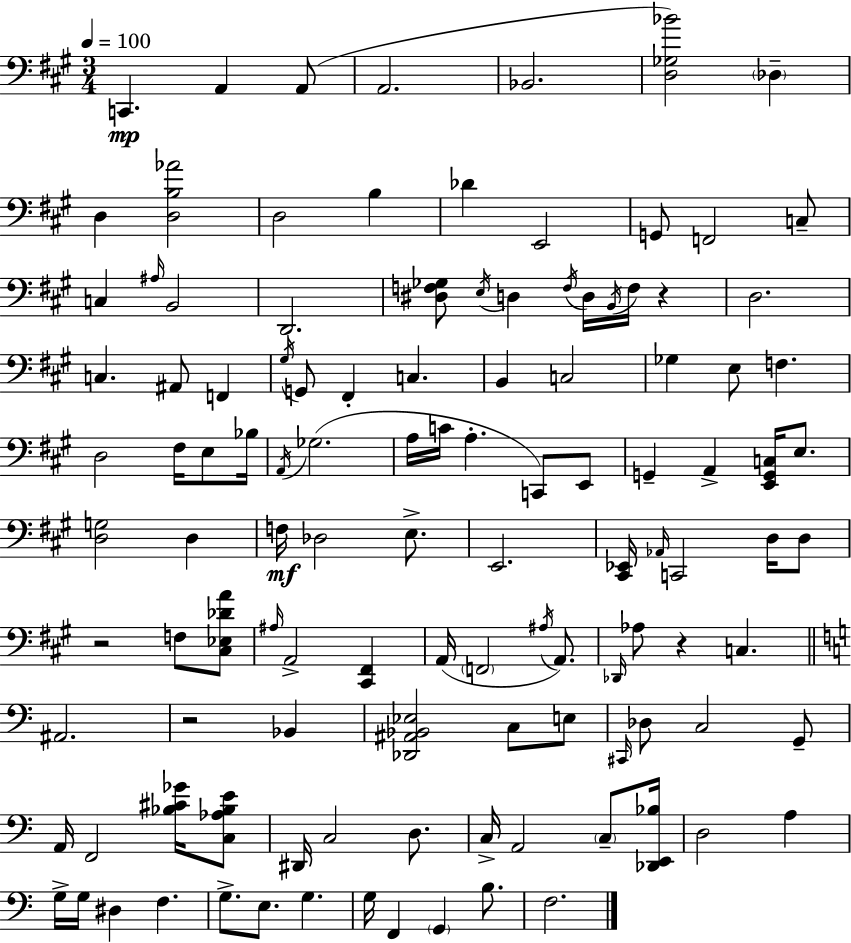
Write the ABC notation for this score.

X:1
T:
M:3/4
L:1/8
Q:1/4=100
K:A clef=bass
!mp!=C,,3 A,,2 (A,, | A,,6 | _B,,6 | [D,_G,_B]4) !tenuto!_D,2 |
D,2 [D,B,_A]4 | D,4 B,2 | _D2 E,,4 | =G,, =F,,4 !tenuto!=C, |
=C,2 {^A,/2} B,,4 | D,,6 | [^D,=F,_G,] {/E,/2} =D,2 {/=F,/2} =D,/2 {/B,,/2} =F,/2 z2 | D,6 |
=C,3 ^A,, =F,,2 | {/G,/2} =G,, .F,,2 =C,3 | B,,2 =C,4 | _G,2 E, =F,3 |
D,4 F,/2 E, _B,/2 | {/A,,/2} (_G,6 | A,/2 =C/2 .A,3 =C,,) E,, | !tenuto!=G,,2 !accent!A,,2 [E,,=G,,=C,]/2 E,3/2 |
[D,=G,]4 D,2 | !mf!=F,/2 _D,4 !accent!E,3/2 | E,,6 | [C,,_E,,]/2 {_A,,/2} =C,,4 D,/2 D, |
z4 =F, [C,_E,_DA] | {^A,/2} !accent!=A,,4 [C,,F,,]2 | (A,,/2 =F,,4 {/^A,/2} =A,,3/2) | {_D,,/2} _A, z2 =C,3 ||
K:Am clef=bass
^A,,6 | z4 _B,,2 | [_D,,^A,,_B,,_E,]4 C, =E, | {^C,,/2} _D, =C,4 !tenuto!G,, |
A,,/2 F,,4 [_B,^C_G]/2 [=C,_A,_B,E] | ^D,,/2 C,4 =D,3/2 | !accent!C,/2 A,,4 !tenuto!C, [_D,,E,,_B,]/2 | D,4 A,2 |
!accent!G,/2 G,/2 ^D,2 F,3 | !accent!G,3/2 E,3/2 G,3 | G,/2 F,,2 G,,2 B,3/2 | F,6 |]